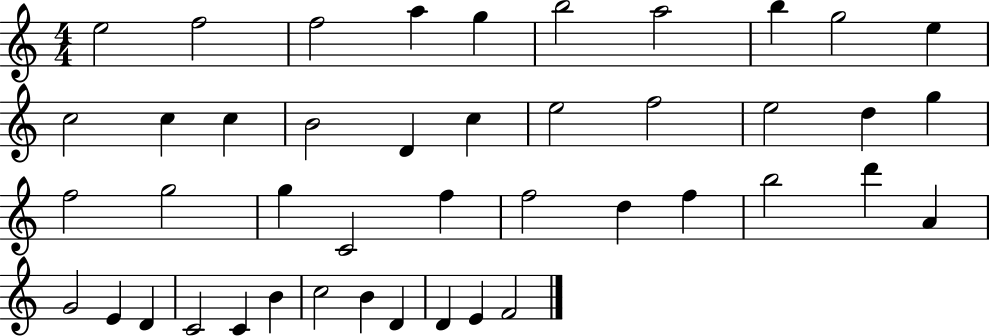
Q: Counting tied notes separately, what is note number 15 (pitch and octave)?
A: D4